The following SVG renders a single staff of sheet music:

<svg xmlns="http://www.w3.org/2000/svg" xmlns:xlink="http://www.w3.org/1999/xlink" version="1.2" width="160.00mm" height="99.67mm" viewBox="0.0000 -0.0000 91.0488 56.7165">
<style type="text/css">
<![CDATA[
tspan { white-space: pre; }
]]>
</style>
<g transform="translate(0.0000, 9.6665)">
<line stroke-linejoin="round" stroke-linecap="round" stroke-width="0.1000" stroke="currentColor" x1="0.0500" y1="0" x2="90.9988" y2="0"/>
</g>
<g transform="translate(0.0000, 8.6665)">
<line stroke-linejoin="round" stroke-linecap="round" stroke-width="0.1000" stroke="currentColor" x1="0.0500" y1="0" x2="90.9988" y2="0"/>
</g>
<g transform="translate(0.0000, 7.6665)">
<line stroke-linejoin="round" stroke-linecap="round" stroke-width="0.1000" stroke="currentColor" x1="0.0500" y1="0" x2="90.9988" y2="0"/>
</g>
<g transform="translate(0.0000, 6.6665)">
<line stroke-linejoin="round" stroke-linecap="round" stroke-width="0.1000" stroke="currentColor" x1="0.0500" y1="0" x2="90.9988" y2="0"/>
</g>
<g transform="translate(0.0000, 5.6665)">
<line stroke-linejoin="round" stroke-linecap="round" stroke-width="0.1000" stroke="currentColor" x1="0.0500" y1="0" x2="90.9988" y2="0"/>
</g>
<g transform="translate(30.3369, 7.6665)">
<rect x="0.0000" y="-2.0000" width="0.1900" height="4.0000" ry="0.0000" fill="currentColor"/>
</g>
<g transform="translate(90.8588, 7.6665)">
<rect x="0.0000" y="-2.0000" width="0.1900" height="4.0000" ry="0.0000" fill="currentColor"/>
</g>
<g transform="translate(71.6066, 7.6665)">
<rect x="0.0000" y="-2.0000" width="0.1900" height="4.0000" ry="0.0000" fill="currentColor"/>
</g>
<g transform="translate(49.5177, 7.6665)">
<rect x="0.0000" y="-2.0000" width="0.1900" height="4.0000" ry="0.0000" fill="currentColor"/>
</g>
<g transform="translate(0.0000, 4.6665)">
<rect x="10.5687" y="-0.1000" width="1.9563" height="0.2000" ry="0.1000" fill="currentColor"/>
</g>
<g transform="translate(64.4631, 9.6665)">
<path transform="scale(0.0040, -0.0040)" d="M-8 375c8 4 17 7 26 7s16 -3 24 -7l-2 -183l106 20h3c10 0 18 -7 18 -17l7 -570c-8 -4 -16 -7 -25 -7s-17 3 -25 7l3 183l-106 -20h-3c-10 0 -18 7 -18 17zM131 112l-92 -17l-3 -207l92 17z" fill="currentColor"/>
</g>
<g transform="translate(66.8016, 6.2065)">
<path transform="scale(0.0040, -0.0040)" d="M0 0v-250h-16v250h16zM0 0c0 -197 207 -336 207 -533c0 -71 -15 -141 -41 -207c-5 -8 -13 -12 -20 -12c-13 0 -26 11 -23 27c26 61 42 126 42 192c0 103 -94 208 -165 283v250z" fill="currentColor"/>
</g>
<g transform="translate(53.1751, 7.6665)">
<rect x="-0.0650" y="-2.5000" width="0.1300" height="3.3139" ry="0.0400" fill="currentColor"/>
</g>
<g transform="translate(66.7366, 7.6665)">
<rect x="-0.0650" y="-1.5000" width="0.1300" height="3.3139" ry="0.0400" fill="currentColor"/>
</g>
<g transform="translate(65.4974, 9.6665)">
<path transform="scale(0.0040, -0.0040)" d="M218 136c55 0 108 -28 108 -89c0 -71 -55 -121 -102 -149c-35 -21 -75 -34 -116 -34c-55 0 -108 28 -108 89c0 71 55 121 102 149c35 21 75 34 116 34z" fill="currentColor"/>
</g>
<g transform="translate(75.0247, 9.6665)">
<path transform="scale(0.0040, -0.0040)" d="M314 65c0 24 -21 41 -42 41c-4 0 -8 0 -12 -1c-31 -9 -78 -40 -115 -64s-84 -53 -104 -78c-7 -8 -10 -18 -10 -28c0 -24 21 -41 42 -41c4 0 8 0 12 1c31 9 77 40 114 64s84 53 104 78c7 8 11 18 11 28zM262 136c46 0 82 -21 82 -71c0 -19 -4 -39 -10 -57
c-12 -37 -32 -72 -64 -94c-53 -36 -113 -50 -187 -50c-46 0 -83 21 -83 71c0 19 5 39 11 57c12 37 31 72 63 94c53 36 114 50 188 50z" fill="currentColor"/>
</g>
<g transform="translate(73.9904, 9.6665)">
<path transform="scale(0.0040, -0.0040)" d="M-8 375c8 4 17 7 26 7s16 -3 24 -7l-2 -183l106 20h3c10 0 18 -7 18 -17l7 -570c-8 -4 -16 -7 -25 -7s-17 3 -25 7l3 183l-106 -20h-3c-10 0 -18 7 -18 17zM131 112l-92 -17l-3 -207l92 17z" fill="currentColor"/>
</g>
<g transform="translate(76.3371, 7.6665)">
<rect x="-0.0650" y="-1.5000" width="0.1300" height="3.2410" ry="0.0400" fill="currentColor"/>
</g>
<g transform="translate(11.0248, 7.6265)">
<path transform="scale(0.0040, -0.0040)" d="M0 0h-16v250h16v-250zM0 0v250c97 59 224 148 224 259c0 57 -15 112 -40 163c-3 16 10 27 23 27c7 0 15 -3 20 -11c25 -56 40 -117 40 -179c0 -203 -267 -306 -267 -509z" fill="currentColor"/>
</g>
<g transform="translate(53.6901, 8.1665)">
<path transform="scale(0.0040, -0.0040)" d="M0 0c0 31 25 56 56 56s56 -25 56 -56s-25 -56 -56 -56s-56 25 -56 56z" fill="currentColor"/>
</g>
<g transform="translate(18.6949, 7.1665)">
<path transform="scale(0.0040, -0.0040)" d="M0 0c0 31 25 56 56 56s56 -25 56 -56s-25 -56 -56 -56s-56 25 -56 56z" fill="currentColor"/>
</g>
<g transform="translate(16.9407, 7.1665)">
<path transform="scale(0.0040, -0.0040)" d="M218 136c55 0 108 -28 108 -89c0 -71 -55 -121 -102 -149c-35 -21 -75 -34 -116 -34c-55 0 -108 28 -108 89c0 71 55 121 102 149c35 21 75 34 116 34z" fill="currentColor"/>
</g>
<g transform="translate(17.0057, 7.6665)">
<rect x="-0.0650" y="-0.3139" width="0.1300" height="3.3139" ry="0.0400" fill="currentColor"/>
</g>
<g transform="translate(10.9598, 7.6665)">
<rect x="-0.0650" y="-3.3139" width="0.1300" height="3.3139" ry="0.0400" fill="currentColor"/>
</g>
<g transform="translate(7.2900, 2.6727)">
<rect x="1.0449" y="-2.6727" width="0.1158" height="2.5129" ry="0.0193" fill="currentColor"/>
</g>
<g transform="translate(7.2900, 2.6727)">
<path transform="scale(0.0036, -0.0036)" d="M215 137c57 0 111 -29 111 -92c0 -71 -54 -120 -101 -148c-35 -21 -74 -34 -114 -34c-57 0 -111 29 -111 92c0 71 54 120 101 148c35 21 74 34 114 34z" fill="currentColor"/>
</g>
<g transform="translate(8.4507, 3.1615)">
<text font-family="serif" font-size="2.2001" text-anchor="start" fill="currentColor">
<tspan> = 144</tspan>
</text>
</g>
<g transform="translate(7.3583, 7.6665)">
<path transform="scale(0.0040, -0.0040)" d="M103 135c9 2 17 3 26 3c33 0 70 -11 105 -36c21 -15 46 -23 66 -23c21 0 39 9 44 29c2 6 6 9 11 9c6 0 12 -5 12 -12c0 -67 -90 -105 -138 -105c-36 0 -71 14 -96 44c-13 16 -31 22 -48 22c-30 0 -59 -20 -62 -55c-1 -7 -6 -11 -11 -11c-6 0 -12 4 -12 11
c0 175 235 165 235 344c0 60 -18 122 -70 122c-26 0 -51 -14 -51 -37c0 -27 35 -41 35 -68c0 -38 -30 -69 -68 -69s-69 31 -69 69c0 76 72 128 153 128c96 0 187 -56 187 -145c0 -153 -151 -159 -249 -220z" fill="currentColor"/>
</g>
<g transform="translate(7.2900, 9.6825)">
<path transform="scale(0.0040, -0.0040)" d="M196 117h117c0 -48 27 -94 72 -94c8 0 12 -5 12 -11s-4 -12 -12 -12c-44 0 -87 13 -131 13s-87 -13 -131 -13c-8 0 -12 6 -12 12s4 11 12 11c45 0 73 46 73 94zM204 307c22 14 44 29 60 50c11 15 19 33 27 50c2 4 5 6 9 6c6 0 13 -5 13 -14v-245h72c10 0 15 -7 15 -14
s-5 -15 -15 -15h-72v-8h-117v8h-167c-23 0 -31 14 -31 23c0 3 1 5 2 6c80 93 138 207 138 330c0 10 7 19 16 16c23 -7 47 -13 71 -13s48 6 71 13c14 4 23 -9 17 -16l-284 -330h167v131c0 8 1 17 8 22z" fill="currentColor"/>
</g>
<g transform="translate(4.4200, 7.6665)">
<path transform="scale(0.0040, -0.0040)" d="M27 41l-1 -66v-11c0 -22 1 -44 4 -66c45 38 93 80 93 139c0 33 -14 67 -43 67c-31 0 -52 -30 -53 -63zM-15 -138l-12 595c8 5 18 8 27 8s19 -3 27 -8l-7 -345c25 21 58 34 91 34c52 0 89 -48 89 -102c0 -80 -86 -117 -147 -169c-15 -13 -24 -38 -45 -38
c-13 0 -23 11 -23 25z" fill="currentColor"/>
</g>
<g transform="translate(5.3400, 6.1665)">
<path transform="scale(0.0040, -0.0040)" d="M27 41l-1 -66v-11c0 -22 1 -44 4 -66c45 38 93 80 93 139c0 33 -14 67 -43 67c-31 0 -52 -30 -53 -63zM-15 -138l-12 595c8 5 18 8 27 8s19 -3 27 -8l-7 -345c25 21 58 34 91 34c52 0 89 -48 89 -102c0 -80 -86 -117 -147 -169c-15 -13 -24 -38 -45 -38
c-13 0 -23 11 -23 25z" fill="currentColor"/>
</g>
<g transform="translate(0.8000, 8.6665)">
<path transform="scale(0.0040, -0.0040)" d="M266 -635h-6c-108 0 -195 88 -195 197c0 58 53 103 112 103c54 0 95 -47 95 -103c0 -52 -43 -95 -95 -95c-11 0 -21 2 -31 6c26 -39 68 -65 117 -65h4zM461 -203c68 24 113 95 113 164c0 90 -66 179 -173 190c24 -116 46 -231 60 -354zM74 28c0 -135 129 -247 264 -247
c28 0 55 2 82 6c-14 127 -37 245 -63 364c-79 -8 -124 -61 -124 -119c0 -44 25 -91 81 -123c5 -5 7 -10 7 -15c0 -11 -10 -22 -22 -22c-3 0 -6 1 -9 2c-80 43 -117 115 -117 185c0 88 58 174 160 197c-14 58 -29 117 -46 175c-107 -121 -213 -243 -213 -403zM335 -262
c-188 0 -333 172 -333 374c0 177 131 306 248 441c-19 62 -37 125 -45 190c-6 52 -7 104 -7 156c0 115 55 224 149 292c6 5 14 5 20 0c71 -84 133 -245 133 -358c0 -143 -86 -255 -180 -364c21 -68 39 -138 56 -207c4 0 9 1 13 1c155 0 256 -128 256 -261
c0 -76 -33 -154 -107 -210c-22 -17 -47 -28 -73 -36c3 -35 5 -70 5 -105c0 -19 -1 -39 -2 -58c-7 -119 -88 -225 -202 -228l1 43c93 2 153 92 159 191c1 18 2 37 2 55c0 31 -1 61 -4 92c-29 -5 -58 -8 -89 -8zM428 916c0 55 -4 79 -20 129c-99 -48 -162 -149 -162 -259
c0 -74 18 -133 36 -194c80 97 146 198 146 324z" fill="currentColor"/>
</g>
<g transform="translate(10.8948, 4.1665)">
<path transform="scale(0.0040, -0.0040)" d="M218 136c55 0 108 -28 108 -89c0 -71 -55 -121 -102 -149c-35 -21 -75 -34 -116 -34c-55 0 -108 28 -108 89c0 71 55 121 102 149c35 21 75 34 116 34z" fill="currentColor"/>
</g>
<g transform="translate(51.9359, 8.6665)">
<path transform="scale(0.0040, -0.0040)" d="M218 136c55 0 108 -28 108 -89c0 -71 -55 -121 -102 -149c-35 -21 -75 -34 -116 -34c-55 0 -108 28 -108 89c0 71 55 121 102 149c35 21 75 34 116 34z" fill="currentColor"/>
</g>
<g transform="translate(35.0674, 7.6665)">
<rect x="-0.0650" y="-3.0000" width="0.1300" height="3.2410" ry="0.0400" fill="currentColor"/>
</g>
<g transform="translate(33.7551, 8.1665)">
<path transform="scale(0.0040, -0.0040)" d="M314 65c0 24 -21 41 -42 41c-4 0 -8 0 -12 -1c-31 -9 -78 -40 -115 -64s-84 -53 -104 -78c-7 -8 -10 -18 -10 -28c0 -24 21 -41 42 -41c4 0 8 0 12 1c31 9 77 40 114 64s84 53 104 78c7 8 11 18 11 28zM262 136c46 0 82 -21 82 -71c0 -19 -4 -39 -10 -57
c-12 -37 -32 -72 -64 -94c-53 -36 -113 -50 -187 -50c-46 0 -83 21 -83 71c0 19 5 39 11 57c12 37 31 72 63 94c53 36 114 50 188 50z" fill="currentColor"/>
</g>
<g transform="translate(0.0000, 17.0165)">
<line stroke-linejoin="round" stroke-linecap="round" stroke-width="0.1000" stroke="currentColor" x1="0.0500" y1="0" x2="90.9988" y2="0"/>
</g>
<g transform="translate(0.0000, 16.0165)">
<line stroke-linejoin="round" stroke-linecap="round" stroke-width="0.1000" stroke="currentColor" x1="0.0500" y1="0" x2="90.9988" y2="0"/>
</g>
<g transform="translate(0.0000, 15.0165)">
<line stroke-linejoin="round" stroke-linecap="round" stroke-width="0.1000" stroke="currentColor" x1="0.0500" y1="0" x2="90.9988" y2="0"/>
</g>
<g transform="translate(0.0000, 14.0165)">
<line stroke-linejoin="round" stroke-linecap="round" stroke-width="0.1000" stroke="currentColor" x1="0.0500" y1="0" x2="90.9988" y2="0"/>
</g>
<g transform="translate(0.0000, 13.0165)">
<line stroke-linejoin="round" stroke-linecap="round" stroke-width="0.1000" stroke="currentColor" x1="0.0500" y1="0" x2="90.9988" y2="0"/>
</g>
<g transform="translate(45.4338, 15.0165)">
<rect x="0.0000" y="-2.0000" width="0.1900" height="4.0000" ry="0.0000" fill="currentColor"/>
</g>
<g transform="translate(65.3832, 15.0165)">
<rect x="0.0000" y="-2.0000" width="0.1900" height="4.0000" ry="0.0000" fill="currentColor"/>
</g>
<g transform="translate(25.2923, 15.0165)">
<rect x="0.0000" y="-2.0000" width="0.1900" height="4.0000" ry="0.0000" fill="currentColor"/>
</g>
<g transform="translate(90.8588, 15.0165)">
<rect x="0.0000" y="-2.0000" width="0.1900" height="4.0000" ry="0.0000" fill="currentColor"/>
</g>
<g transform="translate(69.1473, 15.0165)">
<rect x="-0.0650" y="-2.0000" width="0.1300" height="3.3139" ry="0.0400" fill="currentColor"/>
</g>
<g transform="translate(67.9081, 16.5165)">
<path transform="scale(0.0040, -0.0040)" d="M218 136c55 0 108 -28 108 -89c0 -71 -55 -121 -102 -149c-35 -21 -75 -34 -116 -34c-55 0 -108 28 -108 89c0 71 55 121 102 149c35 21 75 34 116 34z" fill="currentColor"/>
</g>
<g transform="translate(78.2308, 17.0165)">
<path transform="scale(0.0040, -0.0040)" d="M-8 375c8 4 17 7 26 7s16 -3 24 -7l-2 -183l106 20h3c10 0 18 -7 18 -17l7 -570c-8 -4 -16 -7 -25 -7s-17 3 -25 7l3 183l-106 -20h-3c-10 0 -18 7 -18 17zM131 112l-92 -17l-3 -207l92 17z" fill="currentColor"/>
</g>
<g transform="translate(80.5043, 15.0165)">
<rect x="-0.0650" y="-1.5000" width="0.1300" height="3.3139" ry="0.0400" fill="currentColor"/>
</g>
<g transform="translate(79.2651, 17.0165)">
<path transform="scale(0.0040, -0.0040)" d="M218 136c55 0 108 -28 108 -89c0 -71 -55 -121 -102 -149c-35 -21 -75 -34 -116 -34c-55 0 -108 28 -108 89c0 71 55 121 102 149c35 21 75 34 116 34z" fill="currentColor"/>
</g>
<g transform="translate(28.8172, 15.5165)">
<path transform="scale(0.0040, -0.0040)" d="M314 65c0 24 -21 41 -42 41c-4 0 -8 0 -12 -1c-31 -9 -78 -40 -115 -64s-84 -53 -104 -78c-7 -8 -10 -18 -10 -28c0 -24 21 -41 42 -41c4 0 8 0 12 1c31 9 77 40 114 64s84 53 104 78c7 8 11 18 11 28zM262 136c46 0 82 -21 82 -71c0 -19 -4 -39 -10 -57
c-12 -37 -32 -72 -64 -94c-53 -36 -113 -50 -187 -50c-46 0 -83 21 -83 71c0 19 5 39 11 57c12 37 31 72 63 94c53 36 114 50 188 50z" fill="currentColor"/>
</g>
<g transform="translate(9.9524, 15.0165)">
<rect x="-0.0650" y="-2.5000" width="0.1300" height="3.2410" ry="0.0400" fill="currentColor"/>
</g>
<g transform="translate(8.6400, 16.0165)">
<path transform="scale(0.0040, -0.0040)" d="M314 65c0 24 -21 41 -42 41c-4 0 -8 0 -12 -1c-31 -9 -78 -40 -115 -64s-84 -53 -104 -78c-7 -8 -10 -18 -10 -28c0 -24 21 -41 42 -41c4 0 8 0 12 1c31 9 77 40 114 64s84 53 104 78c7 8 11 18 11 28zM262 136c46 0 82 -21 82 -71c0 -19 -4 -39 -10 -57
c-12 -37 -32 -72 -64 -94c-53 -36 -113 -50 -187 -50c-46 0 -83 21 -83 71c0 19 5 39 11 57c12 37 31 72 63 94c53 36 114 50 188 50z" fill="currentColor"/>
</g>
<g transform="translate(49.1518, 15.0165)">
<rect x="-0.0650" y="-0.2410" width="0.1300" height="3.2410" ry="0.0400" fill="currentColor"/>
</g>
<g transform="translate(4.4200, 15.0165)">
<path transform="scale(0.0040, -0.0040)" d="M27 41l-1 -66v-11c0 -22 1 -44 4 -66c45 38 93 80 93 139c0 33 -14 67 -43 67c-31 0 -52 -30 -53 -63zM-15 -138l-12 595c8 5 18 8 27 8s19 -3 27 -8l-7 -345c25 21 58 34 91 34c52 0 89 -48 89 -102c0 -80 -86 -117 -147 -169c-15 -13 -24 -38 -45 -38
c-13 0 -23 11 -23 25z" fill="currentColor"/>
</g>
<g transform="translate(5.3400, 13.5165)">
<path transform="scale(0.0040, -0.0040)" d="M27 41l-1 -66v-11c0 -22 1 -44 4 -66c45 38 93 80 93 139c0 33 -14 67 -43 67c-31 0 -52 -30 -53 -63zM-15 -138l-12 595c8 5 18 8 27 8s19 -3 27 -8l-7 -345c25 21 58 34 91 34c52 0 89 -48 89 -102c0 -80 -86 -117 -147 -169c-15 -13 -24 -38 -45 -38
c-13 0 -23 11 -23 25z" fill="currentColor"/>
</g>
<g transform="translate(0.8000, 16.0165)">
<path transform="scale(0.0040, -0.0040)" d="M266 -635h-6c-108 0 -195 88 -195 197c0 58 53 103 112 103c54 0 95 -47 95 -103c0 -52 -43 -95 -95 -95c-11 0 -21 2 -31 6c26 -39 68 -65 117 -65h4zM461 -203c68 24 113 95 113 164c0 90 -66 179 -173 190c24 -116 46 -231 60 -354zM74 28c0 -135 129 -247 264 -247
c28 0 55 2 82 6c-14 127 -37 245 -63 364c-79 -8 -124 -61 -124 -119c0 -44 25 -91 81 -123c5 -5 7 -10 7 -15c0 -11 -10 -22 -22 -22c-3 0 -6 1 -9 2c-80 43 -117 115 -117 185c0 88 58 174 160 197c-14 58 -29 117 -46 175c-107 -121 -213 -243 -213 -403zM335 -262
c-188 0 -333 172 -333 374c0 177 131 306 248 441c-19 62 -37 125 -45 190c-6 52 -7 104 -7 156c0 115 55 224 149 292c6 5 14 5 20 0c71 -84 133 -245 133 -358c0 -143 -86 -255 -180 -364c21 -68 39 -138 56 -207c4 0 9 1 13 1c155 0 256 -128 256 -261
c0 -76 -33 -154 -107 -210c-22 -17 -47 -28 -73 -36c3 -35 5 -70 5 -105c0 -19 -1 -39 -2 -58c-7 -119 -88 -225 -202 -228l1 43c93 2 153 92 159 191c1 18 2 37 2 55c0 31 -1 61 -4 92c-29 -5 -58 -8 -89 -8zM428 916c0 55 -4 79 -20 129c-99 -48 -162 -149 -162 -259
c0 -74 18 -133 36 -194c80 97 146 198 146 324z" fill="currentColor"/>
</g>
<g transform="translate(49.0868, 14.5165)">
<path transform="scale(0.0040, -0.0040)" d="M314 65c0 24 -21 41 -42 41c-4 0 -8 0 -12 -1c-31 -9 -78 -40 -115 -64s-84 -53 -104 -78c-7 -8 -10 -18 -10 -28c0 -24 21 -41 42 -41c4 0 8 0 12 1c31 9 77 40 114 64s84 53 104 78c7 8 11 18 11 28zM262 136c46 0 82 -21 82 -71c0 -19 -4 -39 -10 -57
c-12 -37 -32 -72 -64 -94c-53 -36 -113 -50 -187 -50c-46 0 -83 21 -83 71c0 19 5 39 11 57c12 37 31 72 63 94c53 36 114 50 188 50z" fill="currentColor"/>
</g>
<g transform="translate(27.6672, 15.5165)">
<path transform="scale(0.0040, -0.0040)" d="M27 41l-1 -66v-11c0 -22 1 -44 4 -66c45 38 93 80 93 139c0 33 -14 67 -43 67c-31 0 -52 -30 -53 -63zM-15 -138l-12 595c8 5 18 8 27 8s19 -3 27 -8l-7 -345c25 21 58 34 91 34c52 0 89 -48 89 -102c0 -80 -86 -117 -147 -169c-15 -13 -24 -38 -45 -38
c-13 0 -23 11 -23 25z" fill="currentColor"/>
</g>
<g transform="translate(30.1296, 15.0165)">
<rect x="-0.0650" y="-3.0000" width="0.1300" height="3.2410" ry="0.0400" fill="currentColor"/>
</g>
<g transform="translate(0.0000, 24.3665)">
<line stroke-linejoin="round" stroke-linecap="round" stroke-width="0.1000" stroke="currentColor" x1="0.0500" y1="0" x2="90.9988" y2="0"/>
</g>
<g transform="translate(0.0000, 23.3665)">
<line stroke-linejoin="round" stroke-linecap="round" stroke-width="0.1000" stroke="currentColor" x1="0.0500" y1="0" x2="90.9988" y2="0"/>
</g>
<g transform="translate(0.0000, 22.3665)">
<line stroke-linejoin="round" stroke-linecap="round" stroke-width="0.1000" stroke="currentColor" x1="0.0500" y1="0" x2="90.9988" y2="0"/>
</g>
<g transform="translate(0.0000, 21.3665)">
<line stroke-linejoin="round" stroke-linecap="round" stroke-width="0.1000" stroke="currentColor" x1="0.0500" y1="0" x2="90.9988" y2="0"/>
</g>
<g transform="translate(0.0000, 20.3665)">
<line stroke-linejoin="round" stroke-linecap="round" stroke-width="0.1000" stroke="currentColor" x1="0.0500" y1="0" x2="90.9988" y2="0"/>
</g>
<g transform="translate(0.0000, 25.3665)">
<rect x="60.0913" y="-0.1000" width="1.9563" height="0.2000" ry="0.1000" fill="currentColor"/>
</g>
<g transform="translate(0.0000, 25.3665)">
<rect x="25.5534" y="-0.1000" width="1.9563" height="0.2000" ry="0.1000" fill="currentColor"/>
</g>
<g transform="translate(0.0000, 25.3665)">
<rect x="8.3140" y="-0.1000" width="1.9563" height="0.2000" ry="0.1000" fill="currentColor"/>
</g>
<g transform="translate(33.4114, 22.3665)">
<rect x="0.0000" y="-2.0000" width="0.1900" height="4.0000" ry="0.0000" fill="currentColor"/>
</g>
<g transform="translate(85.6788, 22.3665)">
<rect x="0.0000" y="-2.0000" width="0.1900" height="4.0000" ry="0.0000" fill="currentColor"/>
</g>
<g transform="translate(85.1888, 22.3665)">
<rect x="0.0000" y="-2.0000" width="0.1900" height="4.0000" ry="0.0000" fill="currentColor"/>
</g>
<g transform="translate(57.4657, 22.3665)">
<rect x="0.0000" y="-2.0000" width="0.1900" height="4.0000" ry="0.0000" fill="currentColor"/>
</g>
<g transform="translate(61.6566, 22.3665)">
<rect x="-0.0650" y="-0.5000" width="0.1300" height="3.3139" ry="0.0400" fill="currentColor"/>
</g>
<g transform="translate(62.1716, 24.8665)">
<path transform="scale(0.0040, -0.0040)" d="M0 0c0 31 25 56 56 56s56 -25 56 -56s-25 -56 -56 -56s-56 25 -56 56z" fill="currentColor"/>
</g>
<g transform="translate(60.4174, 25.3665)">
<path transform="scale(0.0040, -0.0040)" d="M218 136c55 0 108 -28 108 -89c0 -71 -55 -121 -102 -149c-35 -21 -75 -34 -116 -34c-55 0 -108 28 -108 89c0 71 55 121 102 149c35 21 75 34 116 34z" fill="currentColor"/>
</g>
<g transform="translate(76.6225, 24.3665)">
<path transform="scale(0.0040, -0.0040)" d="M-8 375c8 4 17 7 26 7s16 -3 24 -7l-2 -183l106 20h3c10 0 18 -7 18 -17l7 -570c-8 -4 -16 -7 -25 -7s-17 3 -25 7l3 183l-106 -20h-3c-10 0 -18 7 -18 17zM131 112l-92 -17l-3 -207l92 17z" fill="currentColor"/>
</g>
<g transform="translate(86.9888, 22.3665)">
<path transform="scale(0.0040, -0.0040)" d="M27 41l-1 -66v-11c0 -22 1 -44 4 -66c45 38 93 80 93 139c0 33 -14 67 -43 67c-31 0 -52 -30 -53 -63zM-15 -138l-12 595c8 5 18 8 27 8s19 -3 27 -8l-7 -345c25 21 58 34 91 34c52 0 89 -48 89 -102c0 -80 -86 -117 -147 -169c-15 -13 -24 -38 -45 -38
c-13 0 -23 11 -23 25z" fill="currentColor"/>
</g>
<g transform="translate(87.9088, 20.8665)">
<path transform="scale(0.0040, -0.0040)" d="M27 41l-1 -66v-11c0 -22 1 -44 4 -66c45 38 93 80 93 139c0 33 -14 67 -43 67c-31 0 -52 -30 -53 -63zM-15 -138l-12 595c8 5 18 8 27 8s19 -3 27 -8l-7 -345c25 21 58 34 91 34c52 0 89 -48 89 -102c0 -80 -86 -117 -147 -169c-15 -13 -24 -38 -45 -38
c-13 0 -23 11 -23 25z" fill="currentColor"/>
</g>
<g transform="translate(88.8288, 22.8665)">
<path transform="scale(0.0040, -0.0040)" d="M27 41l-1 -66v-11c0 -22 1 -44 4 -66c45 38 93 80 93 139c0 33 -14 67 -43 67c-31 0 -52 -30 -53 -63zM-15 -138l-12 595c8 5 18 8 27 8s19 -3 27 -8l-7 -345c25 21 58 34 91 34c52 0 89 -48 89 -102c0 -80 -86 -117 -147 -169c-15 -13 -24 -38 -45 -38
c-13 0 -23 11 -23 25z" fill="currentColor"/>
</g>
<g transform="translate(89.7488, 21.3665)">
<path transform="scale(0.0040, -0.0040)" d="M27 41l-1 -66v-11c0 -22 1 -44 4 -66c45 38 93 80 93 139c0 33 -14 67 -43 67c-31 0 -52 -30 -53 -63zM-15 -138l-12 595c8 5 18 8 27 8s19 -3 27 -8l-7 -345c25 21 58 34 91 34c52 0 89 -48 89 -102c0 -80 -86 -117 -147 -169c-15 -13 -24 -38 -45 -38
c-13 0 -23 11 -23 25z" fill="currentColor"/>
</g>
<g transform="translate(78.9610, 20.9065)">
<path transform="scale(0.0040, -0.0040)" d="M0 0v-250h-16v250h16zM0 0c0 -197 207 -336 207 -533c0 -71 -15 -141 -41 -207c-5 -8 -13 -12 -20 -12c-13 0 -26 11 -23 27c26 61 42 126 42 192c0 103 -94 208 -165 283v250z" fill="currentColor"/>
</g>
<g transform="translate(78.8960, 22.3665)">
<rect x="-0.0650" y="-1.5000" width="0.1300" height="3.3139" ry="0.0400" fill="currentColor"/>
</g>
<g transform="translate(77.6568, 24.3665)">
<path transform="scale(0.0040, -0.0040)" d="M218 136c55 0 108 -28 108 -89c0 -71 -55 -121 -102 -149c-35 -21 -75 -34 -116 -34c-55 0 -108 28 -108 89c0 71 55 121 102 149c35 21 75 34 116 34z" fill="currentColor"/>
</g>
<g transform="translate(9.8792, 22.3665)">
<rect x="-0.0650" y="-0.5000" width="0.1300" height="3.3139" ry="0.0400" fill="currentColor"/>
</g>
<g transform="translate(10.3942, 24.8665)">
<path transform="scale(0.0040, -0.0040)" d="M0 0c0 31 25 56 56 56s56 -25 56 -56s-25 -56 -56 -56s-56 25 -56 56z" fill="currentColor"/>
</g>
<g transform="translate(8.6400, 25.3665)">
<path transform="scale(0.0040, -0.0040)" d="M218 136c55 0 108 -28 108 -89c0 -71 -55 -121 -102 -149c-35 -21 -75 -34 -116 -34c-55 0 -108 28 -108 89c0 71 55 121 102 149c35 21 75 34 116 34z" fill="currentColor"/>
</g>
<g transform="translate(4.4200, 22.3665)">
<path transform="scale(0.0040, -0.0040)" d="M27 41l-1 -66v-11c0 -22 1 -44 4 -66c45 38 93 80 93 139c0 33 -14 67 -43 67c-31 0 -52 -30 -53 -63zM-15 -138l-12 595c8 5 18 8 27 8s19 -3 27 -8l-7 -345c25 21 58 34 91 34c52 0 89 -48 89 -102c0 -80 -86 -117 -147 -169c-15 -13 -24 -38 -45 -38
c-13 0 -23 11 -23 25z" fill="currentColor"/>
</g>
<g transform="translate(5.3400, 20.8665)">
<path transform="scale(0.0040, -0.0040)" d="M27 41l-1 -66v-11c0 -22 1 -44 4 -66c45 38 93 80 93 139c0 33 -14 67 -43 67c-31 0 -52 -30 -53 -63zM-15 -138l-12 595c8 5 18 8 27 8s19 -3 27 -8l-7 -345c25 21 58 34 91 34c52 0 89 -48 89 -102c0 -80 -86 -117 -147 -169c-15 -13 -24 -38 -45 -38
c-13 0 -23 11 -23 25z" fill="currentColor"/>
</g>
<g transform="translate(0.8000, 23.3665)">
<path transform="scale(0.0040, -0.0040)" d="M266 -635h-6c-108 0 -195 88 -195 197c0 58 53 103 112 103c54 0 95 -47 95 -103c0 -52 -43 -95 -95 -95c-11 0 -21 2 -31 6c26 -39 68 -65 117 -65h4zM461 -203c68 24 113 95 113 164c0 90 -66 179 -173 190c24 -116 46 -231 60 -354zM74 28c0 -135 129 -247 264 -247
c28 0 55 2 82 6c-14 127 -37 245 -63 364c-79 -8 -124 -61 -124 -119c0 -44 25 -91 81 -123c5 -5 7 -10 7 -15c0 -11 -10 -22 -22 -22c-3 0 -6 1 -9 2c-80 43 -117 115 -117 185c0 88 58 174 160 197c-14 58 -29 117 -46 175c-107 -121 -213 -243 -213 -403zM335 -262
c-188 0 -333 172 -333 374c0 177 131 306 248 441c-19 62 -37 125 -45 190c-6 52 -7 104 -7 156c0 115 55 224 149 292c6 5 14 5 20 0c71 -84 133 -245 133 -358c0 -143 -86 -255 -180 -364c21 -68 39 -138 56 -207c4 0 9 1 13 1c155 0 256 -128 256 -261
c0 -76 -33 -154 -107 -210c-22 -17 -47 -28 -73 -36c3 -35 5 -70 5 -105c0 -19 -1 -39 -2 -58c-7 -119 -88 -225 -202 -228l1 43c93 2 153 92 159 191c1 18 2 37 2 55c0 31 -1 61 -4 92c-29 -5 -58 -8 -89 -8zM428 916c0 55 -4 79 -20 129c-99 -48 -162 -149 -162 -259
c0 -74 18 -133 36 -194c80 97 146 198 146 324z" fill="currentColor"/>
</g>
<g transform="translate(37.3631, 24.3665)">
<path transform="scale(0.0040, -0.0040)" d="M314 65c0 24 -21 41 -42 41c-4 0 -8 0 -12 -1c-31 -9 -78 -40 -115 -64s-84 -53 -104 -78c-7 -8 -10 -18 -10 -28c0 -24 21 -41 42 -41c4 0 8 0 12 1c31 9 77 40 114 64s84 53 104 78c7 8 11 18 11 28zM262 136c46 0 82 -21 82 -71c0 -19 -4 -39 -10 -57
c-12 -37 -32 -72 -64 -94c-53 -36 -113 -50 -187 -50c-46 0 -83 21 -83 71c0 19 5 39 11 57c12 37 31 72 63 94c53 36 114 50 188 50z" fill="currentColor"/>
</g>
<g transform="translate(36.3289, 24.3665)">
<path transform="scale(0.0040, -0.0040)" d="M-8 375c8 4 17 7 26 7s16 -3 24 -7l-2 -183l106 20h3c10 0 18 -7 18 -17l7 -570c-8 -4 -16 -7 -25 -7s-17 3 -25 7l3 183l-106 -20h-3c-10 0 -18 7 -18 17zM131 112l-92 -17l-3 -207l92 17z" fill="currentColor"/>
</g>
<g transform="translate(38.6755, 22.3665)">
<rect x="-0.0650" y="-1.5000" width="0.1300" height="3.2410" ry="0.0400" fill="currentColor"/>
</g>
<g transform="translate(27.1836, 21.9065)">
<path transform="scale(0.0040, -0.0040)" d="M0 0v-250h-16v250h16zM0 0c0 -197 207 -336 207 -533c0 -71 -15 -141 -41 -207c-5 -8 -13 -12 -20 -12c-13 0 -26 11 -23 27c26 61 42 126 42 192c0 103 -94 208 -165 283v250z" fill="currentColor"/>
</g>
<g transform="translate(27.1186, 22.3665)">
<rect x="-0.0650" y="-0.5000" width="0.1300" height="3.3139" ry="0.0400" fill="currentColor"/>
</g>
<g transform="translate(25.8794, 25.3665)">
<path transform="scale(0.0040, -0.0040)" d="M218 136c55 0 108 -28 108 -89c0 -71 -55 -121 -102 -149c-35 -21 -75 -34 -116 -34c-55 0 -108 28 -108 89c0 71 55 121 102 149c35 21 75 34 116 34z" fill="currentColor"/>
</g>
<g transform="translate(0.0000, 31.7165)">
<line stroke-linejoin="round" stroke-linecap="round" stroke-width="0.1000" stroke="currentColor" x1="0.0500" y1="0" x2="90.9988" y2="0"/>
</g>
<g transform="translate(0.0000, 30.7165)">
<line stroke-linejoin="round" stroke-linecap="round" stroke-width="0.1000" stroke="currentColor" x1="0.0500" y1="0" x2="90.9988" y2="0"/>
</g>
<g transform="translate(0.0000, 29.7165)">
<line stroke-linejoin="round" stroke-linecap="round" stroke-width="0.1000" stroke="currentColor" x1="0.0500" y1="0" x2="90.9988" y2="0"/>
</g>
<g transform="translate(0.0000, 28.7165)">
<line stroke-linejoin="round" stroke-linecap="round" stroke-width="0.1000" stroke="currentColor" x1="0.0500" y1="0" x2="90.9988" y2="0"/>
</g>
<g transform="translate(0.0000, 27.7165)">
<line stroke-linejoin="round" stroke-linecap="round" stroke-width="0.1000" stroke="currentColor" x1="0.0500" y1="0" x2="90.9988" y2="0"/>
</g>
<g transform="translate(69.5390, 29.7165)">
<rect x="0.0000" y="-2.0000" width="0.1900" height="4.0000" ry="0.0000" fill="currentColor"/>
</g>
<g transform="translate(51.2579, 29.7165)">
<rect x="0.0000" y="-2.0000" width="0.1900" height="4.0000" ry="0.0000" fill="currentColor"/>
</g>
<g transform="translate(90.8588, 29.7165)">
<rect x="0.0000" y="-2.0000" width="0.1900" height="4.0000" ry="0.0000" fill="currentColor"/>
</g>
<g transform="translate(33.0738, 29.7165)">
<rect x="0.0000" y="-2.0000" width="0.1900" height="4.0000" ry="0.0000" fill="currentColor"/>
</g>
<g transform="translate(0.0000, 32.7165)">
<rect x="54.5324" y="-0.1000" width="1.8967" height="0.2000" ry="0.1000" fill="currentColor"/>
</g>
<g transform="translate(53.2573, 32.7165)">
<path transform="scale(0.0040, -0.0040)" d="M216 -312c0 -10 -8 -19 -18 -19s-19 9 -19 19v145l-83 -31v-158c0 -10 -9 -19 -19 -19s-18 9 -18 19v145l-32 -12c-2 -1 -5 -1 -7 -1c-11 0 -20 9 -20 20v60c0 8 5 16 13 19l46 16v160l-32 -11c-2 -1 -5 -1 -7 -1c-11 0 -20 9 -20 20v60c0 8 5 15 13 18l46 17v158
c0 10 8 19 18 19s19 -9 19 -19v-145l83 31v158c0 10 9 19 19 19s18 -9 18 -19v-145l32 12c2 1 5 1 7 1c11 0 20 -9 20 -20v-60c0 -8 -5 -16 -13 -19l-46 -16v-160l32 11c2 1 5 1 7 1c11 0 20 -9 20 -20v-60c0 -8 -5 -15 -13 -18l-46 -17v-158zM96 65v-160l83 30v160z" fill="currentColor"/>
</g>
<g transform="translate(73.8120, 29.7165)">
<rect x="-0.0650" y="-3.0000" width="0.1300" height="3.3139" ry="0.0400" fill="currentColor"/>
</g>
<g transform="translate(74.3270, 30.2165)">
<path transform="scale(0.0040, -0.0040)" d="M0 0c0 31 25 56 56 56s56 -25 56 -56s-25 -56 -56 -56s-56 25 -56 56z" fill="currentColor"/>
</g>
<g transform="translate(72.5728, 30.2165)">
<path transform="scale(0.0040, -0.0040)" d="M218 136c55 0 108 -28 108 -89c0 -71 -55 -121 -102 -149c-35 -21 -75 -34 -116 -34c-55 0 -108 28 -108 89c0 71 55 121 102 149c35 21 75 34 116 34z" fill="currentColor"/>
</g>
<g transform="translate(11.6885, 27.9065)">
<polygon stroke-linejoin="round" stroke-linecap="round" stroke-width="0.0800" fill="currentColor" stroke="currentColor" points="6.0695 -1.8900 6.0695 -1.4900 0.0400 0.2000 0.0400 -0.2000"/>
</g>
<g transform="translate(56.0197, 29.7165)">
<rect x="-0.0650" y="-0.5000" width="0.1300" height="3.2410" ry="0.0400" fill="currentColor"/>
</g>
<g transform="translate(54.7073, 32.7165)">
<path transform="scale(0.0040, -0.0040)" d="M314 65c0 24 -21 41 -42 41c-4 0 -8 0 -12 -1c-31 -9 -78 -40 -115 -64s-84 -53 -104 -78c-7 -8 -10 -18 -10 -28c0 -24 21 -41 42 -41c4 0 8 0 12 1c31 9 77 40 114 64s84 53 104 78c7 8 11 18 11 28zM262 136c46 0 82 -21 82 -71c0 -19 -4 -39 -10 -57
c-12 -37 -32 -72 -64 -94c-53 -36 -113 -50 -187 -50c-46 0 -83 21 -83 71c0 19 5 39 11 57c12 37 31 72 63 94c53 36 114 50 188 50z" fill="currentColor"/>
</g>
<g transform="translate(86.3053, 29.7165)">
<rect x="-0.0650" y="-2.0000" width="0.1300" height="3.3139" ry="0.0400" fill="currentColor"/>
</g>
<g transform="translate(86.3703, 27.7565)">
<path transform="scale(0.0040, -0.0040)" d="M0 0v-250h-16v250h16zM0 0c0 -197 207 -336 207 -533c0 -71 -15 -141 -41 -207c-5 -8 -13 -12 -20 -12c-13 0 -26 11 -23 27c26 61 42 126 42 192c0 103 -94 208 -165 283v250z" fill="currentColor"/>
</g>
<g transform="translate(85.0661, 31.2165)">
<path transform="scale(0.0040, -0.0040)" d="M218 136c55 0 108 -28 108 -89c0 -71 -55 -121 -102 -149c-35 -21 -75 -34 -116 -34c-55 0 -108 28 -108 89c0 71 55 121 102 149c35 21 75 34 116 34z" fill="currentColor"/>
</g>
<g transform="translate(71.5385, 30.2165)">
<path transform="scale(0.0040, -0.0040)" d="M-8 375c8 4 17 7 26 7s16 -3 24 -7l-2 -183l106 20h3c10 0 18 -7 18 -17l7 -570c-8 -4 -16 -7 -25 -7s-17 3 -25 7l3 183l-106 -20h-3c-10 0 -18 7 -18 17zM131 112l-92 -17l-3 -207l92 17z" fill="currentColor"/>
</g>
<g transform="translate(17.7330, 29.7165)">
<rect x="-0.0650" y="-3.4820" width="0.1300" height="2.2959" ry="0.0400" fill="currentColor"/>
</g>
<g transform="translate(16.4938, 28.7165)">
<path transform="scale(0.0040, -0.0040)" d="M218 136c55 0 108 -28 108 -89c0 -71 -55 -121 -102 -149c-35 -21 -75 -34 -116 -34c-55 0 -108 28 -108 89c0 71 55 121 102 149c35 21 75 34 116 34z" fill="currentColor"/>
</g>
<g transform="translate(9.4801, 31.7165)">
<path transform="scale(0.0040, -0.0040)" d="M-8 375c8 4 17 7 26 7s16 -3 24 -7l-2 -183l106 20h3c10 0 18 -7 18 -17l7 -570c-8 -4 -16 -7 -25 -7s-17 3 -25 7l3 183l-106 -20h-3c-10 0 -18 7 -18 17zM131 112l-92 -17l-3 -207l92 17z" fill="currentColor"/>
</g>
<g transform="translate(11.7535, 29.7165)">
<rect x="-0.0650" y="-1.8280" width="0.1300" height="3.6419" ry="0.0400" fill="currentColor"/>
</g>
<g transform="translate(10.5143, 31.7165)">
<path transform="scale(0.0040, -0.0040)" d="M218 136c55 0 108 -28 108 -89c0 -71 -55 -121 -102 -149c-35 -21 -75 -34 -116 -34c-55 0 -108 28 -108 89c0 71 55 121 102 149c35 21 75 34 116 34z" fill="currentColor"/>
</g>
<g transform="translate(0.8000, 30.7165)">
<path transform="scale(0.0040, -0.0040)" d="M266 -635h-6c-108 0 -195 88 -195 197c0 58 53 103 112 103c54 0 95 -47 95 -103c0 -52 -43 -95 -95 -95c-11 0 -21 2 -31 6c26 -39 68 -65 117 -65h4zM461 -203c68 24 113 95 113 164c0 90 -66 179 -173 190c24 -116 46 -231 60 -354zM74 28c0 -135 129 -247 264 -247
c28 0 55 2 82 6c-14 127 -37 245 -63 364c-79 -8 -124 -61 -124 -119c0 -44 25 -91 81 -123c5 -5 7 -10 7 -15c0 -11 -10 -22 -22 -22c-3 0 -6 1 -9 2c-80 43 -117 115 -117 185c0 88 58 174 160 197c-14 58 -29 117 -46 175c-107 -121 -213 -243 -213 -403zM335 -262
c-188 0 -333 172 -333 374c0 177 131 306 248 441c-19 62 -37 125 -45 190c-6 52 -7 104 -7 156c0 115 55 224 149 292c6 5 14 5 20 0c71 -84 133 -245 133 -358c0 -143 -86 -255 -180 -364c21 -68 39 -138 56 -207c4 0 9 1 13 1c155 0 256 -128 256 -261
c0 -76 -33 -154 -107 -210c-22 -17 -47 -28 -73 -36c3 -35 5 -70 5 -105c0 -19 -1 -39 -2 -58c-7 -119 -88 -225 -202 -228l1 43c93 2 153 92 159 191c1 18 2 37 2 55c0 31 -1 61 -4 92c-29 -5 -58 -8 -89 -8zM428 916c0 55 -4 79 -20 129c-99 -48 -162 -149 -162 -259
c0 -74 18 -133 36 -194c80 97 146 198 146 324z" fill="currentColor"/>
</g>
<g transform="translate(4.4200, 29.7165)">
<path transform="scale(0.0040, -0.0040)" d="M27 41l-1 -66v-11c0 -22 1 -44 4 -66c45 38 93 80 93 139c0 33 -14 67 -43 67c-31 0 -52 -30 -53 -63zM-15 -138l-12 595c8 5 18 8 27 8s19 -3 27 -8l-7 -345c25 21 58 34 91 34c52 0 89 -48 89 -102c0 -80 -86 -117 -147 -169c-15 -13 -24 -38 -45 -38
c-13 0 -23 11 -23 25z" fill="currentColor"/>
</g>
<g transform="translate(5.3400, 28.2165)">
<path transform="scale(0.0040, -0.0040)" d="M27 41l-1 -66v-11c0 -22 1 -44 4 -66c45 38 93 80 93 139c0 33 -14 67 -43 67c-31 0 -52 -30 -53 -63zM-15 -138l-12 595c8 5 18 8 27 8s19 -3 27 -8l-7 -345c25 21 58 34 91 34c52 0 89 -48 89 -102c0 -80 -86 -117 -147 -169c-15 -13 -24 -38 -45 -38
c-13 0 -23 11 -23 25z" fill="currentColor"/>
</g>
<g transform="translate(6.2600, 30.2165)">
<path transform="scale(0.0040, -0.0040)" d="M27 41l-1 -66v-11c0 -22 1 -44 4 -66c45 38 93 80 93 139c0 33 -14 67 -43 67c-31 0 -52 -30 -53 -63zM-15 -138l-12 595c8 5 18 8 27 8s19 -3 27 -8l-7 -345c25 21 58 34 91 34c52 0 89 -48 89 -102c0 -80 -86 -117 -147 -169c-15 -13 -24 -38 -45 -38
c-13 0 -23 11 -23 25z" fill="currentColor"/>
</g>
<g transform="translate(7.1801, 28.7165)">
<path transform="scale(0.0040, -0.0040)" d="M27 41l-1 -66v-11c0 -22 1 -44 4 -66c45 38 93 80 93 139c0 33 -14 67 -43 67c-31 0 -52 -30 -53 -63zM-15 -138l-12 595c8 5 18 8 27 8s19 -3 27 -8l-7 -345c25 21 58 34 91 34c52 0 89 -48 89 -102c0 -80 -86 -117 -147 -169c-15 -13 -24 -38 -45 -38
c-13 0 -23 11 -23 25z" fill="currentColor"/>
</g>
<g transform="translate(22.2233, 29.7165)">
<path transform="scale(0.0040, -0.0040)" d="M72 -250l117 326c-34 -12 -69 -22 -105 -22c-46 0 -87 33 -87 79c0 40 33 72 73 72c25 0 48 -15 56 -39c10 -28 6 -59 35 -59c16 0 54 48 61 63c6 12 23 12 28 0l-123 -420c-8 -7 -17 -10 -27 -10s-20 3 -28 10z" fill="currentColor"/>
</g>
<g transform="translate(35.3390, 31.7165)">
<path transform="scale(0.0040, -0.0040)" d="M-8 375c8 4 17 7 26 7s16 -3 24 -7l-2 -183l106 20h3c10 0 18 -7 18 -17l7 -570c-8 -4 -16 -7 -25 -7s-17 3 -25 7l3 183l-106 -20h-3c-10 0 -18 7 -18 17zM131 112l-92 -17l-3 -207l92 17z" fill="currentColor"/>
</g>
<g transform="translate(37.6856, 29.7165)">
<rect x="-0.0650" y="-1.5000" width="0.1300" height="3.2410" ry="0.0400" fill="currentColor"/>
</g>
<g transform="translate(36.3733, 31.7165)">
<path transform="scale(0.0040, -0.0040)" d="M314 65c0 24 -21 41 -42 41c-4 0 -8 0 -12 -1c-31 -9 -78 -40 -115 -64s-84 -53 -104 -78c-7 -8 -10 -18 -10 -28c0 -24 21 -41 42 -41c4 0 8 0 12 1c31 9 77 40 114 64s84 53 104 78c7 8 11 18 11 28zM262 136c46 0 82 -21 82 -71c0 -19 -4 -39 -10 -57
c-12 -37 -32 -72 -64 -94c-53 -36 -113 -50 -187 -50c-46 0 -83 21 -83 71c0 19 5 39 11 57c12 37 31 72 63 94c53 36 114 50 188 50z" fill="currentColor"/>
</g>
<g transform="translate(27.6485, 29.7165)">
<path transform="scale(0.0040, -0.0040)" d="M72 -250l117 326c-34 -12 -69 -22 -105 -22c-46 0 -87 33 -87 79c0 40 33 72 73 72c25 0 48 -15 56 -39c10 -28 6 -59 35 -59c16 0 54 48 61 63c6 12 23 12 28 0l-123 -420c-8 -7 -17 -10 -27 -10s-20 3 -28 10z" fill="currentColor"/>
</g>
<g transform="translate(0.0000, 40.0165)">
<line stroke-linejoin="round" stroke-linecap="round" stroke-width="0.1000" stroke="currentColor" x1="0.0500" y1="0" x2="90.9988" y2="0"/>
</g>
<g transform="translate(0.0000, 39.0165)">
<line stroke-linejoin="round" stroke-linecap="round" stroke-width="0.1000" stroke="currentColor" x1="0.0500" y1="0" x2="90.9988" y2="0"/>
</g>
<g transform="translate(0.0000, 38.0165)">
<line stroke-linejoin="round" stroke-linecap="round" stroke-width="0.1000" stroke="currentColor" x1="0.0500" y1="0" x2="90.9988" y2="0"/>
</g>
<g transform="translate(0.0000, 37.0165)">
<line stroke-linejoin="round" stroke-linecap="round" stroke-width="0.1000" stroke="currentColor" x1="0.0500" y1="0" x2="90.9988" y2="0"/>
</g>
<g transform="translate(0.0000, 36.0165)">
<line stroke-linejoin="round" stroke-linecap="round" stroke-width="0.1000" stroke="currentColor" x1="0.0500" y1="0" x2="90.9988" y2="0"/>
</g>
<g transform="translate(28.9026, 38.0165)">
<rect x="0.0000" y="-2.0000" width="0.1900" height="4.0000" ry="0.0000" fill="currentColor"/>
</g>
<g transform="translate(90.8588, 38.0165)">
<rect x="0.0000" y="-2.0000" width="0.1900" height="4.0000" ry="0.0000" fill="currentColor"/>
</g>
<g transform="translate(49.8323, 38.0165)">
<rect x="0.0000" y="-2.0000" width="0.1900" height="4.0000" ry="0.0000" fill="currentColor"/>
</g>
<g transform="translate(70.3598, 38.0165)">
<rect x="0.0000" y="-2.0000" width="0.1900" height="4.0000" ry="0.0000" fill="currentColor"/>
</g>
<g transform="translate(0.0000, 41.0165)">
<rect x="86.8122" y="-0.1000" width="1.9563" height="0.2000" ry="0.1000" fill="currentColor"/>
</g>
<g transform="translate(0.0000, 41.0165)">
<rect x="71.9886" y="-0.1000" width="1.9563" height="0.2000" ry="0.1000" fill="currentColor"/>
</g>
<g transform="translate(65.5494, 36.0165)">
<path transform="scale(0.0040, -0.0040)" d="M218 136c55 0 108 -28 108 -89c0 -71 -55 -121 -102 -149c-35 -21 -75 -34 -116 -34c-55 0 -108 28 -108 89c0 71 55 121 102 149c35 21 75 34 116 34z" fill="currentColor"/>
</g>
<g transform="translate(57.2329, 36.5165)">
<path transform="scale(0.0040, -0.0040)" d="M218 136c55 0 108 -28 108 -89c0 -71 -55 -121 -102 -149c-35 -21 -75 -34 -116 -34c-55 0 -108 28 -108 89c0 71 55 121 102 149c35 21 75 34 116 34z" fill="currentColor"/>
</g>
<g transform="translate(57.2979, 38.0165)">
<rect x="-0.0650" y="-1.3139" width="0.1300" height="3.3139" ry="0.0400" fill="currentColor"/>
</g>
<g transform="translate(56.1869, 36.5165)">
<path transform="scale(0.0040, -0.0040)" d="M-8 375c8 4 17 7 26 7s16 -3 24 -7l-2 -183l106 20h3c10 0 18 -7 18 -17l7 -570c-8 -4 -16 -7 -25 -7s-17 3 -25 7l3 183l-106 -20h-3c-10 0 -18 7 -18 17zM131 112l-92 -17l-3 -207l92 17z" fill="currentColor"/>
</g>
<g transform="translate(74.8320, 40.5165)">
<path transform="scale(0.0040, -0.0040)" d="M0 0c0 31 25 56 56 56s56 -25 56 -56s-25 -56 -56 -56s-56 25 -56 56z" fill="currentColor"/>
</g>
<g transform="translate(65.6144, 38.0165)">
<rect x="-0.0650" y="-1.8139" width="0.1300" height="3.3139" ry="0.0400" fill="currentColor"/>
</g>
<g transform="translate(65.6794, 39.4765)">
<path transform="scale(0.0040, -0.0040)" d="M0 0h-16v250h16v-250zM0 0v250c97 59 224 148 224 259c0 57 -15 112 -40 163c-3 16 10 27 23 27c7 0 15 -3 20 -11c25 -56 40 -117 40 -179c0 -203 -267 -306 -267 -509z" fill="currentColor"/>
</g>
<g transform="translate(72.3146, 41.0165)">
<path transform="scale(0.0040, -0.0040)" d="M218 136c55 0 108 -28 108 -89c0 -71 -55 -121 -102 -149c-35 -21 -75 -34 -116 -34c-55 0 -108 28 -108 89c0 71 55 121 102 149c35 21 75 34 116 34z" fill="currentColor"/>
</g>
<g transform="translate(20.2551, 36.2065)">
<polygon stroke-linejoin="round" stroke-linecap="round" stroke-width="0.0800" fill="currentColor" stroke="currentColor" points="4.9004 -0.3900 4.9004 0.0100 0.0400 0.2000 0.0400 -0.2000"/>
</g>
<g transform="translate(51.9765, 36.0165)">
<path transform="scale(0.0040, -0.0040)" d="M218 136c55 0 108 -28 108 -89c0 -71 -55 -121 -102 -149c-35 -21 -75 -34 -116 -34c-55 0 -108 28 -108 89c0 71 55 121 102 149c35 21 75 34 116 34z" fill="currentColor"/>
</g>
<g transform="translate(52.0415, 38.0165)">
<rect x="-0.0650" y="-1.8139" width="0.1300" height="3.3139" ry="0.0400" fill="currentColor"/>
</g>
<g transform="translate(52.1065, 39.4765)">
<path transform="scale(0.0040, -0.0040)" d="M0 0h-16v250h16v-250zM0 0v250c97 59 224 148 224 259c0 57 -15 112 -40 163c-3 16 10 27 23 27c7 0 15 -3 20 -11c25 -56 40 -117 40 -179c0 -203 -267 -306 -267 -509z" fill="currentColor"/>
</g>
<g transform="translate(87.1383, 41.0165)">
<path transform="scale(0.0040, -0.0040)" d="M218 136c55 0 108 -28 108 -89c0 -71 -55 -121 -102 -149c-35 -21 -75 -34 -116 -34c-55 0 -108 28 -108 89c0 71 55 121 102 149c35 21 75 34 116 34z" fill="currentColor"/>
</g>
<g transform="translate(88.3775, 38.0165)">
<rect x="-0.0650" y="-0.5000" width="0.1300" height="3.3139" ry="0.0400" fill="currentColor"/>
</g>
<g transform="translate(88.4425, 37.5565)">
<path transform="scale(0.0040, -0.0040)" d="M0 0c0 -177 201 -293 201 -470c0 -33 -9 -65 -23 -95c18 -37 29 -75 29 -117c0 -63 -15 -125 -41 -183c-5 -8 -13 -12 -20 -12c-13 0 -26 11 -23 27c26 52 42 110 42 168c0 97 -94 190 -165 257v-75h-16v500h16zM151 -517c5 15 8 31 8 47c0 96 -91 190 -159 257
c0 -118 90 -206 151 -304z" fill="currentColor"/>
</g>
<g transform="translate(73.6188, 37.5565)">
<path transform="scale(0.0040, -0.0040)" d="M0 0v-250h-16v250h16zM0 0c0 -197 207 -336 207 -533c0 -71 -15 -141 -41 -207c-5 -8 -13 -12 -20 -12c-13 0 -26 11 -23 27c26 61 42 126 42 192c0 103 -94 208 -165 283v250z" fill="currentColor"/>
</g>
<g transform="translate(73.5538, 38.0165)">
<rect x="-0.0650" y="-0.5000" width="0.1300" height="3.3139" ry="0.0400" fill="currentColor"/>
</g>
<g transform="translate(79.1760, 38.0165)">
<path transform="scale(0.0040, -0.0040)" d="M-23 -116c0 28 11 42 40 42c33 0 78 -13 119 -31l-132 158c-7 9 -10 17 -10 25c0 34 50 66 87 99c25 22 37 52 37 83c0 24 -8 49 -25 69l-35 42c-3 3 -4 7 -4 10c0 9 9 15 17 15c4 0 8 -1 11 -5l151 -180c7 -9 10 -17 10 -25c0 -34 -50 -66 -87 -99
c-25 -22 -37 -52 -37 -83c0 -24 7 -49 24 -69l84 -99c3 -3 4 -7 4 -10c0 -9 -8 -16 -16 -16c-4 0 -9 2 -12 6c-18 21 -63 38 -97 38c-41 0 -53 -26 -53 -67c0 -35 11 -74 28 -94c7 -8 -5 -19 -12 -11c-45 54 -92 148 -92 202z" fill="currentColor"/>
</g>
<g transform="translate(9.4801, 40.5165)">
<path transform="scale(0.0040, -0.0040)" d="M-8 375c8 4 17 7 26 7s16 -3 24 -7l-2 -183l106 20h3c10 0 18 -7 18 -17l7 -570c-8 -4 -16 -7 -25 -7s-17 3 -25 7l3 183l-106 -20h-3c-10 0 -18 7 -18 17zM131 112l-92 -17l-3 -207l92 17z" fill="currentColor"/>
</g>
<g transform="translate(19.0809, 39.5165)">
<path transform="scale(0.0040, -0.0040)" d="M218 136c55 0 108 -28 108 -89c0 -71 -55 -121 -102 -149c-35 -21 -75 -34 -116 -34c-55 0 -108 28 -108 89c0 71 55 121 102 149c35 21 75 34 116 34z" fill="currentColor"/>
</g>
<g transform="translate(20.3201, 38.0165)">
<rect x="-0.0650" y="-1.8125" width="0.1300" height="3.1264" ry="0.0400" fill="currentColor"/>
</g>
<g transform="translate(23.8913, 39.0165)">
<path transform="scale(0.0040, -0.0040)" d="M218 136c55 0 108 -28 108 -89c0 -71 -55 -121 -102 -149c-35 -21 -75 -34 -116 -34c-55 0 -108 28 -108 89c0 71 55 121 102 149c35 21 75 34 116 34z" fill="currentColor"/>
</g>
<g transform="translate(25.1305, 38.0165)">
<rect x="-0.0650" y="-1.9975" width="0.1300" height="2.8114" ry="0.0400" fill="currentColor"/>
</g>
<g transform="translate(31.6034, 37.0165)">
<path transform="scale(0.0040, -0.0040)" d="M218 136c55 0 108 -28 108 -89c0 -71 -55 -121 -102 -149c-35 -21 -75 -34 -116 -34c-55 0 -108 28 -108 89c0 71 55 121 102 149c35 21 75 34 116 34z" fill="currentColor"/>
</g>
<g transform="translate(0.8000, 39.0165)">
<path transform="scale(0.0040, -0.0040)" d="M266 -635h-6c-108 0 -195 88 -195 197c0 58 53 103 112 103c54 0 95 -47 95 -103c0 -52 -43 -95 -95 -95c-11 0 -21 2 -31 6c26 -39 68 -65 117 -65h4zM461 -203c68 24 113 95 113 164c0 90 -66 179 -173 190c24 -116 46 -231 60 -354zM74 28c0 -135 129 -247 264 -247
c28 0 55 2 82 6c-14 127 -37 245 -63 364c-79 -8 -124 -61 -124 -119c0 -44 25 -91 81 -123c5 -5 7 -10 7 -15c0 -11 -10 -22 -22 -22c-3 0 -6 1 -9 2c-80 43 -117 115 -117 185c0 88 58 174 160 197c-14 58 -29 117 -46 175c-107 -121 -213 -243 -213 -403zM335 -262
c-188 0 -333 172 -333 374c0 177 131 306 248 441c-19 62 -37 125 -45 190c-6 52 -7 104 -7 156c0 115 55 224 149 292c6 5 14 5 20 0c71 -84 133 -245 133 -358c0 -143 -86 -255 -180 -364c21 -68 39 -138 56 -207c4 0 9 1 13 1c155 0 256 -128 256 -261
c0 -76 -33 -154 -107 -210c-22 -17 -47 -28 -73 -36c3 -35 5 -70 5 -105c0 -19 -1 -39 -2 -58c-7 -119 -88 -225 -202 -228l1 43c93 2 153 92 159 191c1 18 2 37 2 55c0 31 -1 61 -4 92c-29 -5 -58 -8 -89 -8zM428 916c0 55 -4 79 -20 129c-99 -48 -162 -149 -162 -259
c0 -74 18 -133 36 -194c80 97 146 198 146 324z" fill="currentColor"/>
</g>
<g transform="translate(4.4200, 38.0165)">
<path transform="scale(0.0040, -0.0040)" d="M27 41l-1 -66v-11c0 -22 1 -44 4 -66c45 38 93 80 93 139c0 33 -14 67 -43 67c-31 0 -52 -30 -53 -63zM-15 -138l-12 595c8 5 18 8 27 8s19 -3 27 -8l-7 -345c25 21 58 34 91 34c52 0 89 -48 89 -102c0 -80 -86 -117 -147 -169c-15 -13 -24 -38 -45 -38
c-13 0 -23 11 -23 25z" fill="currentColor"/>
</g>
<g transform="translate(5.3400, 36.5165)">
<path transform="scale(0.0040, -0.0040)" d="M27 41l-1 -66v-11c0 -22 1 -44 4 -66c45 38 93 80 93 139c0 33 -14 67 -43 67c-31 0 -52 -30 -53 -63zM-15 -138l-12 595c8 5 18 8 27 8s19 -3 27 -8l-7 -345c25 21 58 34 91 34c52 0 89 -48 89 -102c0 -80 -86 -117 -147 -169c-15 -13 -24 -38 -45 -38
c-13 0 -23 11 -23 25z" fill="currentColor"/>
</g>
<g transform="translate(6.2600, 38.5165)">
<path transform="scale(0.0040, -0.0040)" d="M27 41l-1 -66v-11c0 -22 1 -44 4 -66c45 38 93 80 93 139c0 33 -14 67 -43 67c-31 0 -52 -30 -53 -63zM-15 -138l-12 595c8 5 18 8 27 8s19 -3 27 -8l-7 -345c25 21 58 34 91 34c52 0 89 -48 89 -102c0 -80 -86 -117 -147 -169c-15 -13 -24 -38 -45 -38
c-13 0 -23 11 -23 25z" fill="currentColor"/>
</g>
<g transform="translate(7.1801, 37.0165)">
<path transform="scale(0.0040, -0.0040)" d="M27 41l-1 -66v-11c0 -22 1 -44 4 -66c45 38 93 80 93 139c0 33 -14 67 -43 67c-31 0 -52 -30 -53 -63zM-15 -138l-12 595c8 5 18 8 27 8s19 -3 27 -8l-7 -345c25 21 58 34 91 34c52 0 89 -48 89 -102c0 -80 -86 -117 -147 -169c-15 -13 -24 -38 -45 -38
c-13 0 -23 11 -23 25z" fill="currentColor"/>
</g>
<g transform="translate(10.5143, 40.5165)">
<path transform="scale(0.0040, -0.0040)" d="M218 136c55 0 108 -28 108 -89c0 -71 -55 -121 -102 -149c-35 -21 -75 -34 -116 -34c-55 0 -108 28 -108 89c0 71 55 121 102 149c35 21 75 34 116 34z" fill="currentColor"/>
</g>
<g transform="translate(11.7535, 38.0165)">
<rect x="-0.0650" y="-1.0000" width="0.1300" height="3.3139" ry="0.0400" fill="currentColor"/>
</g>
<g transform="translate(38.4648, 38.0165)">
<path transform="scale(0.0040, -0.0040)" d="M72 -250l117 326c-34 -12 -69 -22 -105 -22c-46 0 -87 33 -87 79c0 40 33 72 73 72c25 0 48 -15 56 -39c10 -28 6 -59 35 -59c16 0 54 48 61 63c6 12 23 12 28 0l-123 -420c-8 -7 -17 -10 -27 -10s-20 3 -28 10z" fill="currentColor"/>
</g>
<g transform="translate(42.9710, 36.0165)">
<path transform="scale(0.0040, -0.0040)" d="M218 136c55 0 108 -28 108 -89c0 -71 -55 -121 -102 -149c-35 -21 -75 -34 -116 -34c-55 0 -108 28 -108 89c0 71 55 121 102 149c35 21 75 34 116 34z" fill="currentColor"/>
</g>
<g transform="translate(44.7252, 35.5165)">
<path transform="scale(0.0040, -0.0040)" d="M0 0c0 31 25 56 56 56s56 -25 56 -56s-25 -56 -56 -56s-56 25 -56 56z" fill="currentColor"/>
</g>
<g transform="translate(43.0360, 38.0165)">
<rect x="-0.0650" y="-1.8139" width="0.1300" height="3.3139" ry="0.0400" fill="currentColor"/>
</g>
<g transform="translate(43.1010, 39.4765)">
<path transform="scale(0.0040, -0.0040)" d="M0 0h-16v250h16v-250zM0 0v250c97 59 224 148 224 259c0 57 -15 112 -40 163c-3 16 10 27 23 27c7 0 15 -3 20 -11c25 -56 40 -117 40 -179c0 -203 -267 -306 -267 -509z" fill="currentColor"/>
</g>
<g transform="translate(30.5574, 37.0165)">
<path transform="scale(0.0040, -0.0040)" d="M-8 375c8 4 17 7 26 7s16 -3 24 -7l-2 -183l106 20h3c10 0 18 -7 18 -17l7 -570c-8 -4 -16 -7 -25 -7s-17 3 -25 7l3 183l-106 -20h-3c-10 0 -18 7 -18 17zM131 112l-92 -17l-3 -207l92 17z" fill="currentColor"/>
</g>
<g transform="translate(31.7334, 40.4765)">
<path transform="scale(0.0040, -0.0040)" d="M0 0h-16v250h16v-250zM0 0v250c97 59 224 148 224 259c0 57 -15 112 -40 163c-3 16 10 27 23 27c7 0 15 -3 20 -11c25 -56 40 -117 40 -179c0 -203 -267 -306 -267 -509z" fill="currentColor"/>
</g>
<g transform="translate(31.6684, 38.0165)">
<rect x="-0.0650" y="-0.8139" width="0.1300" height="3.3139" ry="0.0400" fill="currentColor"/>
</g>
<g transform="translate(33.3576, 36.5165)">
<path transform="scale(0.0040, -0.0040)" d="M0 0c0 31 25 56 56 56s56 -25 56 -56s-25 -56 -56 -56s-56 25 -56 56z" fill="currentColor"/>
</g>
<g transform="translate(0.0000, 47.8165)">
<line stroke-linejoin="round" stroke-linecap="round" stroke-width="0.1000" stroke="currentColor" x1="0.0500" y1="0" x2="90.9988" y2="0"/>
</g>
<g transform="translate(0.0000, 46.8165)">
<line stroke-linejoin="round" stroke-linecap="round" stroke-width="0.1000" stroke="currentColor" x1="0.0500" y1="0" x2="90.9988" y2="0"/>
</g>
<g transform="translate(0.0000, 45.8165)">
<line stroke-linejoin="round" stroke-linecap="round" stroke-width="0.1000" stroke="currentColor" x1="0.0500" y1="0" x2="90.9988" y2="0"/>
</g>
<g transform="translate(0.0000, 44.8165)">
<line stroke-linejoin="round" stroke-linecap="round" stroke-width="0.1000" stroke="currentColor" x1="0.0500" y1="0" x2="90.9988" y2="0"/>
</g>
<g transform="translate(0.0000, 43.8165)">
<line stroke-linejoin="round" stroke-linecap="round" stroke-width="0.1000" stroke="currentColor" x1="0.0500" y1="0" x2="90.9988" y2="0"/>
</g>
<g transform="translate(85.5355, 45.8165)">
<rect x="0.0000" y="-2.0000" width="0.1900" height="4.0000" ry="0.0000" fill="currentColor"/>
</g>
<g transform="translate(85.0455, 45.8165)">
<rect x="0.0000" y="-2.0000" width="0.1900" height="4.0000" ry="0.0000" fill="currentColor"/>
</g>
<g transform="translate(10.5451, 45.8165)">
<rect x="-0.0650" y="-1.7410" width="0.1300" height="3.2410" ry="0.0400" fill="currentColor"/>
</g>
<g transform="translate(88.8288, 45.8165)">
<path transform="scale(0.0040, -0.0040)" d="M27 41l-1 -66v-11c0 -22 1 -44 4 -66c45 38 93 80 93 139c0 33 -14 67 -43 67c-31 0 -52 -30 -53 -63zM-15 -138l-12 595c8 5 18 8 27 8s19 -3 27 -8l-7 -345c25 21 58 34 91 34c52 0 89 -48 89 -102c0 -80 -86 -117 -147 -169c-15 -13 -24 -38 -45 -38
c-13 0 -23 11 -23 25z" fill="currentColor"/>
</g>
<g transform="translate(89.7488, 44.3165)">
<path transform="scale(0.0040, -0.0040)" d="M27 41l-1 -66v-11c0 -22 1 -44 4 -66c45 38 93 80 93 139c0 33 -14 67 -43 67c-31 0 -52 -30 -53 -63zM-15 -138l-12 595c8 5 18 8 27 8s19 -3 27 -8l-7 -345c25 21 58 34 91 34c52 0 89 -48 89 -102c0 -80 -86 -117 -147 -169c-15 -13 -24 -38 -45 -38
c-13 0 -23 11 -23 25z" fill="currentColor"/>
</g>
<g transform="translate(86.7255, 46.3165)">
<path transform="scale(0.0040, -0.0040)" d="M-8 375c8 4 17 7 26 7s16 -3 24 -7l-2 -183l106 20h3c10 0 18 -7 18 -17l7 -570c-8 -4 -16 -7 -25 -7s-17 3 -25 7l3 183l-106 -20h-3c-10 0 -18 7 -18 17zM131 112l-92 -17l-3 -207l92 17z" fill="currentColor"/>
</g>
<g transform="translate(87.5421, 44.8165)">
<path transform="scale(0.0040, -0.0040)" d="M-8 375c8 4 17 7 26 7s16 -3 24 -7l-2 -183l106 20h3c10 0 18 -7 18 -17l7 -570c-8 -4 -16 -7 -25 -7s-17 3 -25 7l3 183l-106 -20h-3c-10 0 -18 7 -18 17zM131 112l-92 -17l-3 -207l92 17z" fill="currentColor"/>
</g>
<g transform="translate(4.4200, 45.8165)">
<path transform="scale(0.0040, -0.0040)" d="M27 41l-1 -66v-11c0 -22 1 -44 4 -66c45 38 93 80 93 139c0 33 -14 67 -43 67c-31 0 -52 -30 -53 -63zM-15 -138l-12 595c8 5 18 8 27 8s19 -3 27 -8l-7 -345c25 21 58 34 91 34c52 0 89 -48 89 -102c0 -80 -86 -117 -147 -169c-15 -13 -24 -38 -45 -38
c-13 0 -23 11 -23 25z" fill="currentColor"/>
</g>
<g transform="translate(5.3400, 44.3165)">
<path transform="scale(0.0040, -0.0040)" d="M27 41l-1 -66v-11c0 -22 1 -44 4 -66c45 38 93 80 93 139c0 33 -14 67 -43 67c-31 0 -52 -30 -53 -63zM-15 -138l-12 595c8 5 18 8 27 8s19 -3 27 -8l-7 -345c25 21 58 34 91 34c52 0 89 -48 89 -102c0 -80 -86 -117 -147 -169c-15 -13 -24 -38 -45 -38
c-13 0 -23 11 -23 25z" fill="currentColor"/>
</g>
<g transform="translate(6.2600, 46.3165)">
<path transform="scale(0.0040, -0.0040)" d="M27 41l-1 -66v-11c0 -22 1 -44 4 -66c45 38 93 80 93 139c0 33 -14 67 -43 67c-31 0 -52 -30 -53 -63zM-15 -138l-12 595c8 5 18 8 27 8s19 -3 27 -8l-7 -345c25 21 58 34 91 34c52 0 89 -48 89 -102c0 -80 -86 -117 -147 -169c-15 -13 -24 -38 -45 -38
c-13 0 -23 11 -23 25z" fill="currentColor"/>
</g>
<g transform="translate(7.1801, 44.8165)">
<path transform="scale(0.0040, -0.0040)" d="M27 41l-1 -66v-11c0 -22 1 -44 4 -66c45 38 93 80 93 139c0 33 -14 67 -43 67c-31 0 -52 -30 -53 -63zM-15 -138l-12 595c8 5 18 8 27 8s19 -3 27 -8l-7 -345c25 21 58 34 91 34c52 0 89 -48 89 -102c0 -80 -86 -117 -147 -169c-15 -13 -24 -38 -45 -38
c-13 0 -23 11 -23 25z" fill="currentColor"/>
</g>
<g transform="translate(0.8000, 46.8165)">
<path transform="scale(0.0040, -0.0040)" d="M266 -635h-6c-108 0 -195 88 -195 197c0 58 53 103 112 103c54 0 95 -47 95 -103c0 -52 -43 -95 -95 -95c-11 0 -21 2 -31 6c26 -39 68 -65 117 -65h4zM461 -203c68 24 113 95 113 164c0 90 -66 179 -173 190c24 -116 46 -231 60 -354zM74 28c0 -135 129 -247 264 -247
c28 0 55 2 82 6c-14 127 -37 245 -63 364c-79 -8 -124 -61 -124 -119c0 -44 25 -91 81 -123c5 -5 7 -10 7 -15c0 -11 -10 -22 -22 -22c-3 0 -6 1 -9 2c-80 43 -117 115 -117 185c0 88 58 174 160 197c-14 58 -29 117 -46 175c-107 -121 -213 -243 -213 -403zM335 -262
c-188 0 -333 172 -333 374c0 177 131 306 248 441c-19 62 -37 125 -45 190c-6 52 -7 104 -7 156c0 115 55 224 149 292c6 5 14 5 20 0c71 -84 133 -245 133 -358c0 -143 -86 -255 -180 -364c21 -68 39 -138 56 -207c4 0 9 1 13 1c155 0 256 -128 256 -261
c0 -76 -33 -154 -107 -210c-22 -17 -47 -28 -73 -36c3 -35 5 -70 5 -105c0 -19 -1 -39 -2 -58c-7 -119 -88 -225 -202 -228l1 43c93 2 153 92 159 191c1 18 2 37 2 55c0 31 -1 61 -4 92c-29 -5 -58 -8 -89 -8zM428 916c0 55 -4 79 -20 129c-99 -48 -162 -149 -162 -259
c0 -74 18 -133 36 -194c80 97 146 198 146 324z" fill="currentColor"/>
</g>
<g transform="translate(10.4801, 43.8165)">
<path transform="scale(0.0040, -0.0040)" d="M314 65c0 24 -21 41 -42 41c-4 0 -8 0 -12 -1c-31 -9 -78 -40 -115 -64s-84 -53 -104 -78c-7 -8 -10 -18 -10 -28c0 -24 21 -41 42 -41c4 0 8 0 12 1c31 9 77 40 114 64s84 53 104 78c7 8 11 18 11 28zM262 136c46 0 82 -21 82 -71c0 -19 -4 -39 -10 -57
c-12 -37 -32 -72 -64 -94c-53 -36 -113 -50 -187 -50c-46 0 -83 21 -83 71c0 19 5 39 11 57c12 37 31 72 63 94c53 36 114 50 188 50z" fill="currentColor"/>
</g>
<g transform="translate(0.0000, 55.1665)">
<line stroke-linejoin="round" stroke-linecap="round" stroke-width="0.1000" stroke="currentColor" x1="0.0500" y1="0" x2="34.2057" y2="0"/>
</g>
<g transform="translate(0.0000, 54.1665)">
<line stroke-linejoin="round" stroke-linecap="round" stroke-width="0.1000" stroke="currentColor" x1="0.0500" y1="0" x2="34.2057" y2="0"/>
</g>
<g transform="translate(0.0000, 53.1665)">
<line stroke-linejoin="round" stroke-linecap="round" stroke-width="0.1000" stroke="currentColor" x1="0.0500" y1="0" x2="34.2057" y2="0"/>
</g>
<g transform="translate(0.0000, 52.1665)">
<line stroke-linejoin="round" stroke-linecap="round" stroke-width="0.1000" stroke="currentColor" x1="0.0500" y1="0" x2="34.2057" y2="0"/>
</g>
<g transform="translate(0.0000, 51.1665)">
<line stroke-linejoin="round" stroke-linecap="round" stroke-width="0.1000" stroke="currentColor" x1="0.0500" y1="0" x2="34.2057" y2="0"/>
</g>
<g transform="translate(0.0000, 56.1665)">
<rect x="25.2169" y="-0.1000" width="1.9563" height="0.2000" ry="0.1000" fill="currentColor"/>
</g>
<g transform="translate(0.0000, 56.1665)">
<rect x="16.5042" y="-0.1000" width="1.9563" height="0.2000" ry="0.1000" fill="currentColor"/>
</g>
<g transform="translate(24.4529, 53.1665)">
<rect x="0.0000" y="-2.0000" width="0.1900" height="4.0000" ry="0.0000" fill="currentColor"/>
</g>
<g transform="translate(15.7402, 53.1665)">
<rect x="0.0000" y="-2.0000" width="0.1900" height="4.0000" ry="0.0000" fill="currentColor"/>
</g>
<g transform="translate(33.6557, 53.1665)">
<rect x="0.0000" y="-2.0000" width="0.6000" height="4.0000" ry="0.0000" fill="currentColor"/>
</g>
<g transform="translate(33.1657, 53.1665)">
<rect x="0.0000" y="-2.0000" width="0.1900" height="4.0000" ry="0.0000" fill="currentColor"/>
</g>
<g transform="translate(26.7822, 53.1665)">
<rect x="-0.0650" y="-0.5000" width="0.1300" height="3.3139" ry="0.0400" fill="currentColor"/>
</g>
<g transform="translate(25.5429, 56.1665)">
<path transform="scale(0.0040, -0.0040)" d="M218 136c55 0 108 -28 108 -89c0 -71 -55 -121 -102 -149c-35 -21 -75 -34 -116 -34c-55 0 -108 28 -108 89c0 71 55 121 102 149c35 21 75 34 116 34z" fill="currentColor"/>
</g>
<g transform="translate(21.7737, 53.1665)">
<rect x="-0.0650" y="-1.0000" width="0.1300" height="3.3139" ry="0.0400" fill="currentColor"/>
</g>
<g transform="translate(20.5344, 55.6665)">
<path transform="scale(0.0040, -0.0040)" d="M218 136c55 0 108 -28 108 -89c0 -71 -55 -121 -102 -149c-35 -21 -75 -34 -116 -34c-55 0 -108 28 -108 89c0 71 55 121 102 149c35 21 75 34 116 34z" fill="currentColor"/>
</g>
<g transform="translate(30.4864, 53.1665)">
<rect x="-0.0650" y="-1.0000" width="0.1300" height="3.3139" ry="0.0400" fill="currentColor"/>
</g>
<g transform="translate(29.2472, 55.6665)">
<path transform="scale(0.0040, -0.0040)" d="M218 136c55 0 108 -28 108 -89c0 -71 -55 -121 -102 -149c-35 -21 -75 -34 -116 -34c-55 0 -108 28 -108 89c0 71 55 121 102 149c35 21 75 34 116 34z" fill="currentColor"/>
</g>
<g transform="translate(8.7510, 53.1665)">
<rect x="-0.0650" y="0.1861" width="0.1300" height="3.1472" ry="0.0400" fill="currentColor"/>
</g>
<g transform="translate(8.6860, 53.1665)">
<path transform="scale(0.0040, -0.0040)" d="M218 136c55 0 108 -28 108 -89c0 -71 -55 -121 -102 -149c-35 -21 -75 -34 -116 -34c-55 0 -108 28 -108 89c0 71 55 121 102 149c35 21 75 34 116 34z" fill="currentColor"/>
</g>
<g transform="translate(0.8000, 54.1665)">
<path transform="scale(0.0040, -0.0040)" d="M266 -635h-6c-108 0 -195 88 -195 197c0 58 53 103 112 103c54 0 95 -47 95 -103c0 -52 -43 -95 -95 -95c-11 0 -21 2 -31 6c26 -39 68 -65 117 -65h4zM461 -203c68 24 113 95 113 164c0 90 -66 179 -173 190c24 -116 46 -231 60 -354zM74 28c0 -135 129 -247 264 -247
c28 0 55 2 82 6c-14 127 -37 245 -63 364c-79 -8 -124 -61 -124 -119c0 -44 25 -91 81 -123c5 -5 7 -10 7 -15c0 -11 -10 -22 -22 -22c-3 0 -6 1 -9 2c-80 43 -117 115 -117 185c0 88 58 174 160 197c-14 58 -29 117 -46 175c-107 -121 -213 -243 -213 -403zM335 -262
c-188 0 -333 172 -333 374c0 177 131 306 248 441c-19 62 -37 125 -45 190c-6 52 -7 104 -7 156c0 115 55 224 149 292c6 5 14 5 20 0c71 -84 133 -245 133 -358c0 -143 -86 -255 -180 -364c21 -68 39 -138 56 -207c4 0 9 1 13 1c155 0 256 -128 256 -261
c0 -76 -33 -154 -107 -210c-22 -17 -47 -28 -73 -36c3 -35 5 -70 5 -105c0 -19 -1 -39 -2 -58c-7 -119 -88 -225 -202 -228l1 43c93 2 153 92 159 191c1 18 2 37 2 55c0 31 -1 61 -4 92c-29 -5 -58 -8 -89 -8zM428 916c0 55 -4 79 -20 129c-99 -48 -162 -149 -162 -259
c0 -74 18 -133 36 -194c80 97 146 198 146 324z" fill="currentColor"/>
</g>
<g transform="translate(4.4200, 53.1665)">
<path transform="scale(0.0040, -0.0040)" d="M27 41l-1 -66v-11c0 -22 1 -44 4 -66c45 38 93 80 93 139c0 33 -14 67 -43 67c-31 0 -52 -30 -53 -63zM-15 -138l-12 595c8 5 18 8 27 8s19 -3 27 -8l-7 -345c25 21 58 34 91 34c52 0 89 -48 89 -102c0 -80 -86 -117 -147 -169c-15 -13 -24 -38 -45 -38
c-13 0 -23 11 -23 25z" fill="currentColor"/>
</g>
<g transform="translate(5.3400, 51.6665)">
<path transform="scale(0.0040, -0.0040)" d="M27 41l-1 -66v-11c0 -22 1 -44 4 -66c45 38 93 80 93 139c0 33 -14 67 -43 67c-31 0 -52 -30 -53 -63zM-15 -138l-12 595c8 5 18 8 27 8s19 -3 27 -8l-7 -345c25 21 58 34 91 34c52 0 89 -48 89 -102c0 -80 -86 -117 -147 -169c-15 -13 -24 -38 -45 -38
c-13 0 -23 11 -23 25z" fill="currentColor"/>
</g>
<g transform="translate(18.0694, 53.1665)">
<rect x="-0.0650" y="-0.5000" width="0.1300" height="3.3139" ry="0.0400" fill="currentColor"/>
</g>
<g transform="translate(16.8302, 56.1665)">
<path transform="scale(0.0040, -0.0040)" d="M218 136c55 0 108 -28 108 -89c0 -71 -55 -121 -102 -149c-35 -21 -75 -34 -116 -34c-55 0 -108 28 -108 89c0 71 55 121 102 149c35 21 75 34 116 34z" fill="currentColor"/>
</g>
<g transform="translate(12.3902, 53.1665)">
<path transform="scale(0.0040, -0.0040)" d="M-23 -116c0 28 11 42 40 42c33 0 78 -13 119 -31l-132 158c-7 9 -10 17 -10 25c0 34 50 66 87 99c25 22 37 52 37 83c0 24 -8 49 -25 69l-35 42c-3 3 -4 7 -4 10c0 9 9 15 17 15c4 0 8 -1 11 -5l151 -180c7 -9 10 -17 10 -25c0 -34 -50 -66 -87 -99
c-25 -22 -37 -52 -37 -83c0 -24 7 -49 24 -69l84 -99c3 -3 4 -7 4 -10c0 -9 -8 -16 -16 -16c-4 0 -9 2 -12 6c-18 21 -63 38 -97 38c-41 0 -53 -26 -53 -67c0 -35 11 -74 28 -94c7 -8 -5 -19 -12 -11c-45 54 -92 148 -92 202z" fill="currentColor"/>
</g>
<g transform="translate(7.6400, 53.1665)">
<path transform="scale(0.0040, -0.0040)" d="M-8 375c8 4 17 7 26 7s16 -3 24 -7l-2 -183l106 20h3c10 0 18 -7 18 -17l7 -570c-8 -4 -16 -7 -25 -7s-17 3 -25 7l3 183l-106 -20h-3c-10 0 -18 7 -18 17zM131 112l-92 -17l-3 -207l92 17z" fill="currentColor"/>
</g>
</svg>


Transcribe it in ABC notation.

X:1
T:
M:2/4
L:1/8
Q:1/4=144
K:Bb
b c3 | A4 | G3 =E | =E4 |
G4 | _A4 | c4 | F2 =E2 |
C3 C | =E4 | C3 =E ||
K:Fm
=E d z z | =E4 | ^C4 | =A3 F |
=D2 F G | =d3/2 z f3/2 | f =e2 f | C3/2 z2 C/2 |
f4 ||
K:Bb
=B2 z2 | C2 D2 | C2 D2 |]